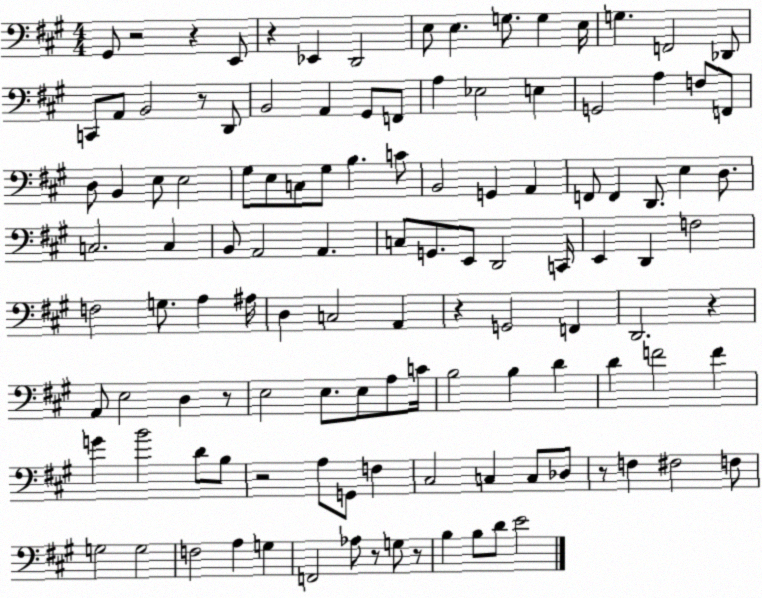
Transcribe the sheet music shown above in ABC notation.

X:1
T:
M:4/4
L:1/8
K:A clef=bass
G,, z4 z2 E,, | z2 _E,,2 D,,4 | E, E,3 =G,3/2 =G,2 E,/2 | =G,3 =F,,4 _D,, |
=C,, A,, B,,4 z D,, | B,,4 A,,2 G,, =F,, | A,2 _E,4 =E,2 | =G,,4 A,2 =F, =F,, |
D, B,,2 E, E,4 | G, E, =C, G, B,3 =C | B,,4 =G,,2 A,,2 | =F,, =F,,2 D,,3/2 E,2 D,3/2 |
=C,6 =C,2 | B,, A,,4 A,,3 | =C, =G,,3/2 E,, D,,4 =C,,/2 | E,,2 D,,2 =F,4 |
=F,4 =G,3/2 A,2 ^A,/2 | D,2 =C,4 A,,2 | z2 =G,,4 =F,,2 | D,,6 z2 |
A,, E,4 D,2 z | E,4 E,3/2 E, A, =C/2 | B,4 B,2 D2 | D2 =F4 =F2 |
=G2 B4 D B, | z4 A, =G,, =F,2 | C,4 =C,2 =C, _D, | z =F,2 ^F,4 =F, |
=G,4 =G,4 | =F,4 A,2 =G,2 | =F,,4 _A, z =G, z | B,2 B, D E4 |]